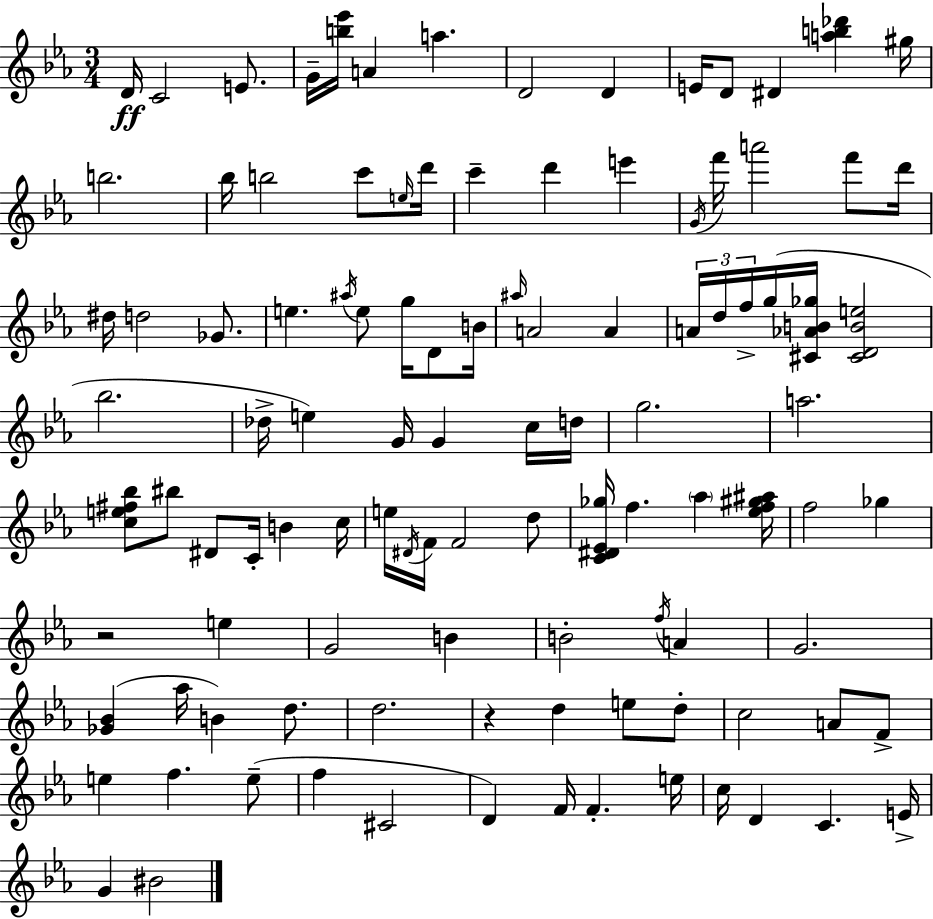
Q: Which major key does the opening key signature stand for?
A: Eb major